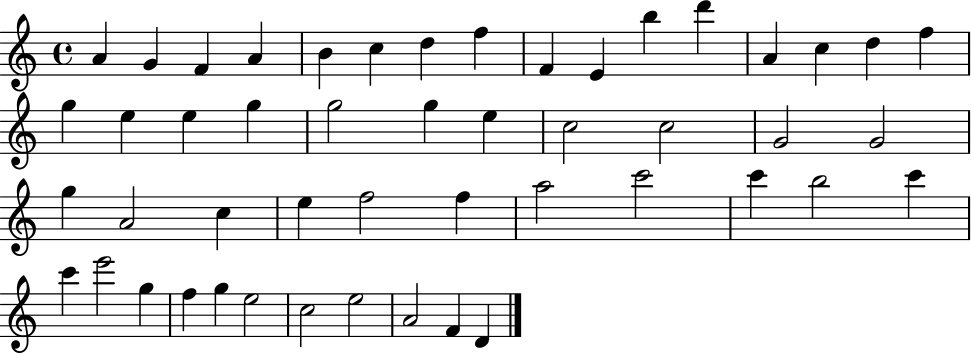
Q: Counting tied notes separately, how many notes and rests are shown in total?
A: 49